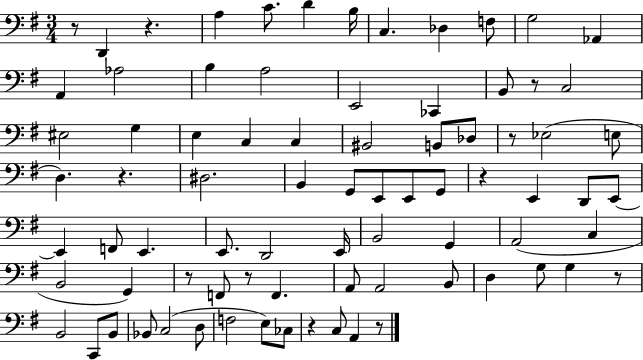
R/e D2/q R/q. A3/q C4/e. D4/q B3/s C3/q. Db3/q F3/e G3/h Ab2/q A2/q Ab3/h B3/q A3/h E2/h Cb2/q B2/e R/e C3/h E#3/h G3/q E3/q C3/q C3/q B#2/h B2/e Db3/e R/e Eb3/h E3/e D3/q. R/q. D#3/h. B2/q G2/e E2/e E2/e G2/e R/q E2/q D2/e E2/e E2/q F2/e E2/q. E2/e. D2/h E2/s B2/h G2/q A2/h C3/q B2/h G2/q R/e F2/e R/e F2/q. A2/e A2/h B2/e D3/q G3/e G3/q R/e B2/h C2/e B2/e Bb2/e C3/h D3/e F3/h E3/e Cb3/e R/q C3/e A2/q R/e